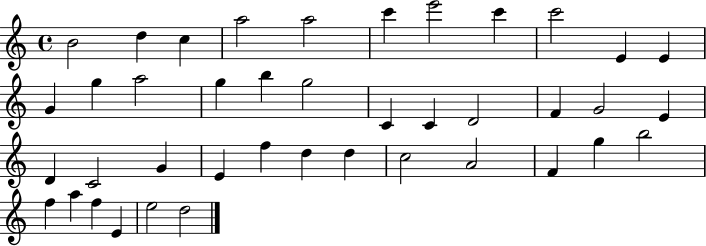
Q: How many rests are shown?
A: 0